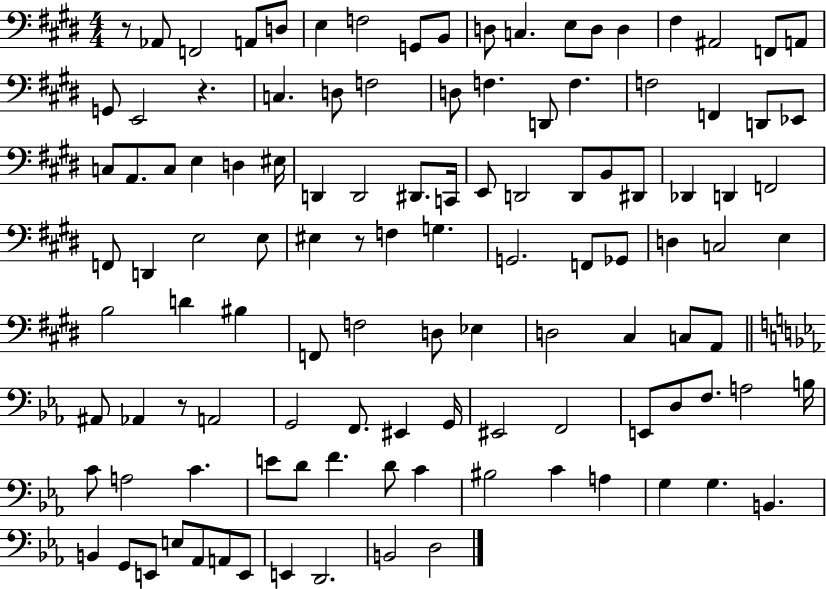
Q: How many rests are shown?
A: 4